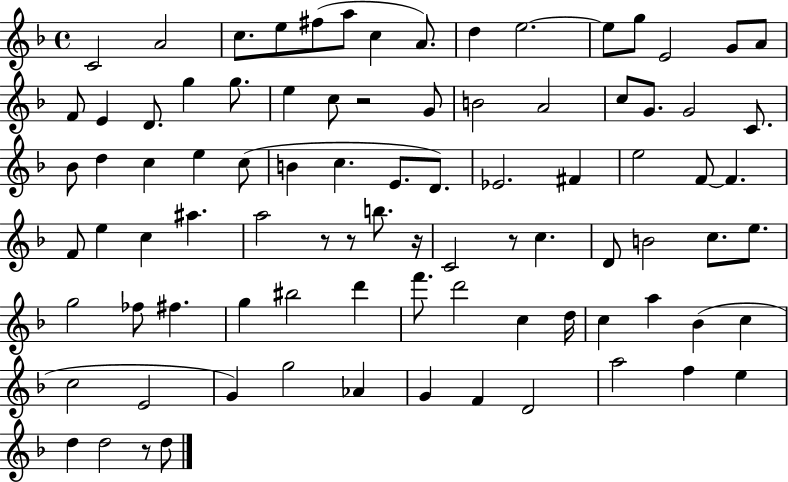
C4/h A4/h C5/e. E5/e F#5/e A5/e C5/q A4/e. D5/q E5/h. E5/e G5/e E4/h G4/e A4/e F4/e E4/q D4/e. G5/q G5/e. E5/q C5/e R/h G4/e B4/h A4/h C5/e G4/e. G4/h C4/e. Bb4/e D5/q C5/q E5/q C5/e B4/q C5/q. E4/e. D4/e. Eb4/h. F#4/q E5/h F4/e F4/q. F4/e E5/q C5/q A#5/q. A5/h R/e R/e B5/e. R/s C4/h R/e C5/q. D4/e B4/h C5/e. E5/e. G5/h Fb5/e F#5/q. G5/q B#5/h D6/q F6/e. D6/h C5/q D5/s C5/q A5/q Bb4/q C5/q C5/h E4/h G4/q G5/h Ab4/q G4/q F4/q D4/h A5/h F5/q E5/q D5/q D5/h R/e D5/e